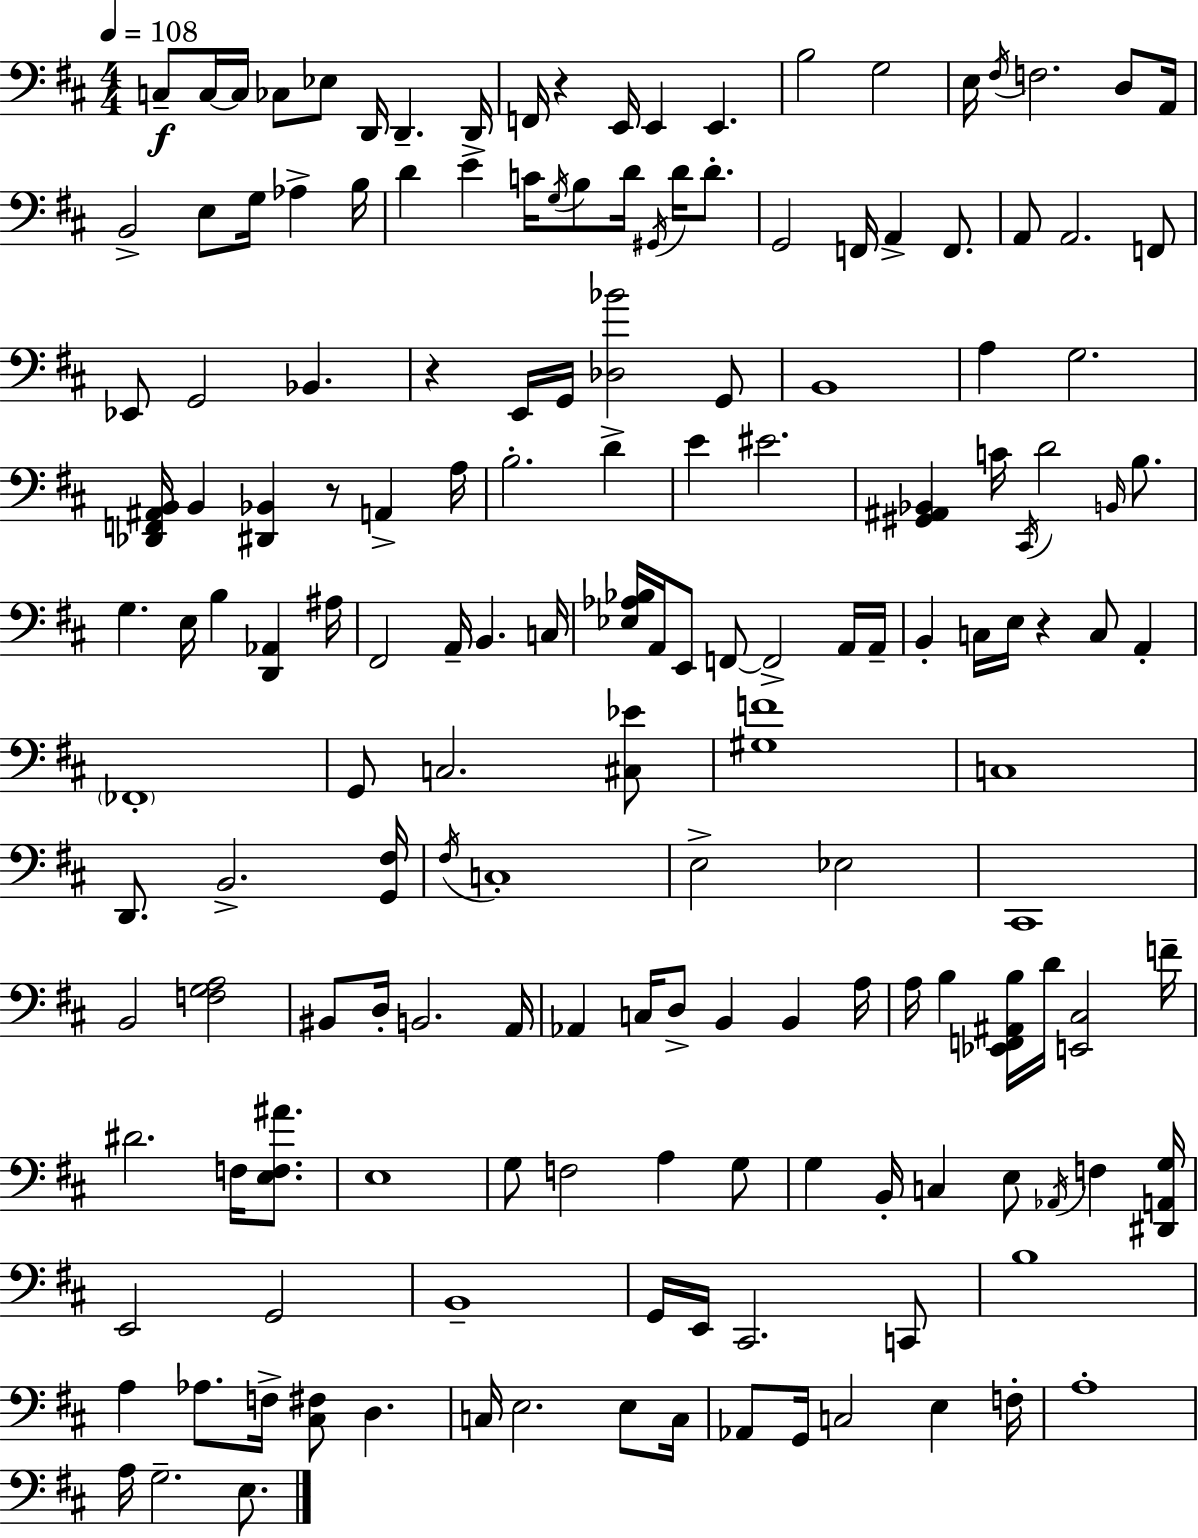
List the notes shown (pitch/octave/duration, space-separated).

C3/e C3/s C3/s Cb3/e Eb3/e D2/s D2/q. D2/s F2/s R/q E2/s E2/q E2/q. B3/h G3/h E3/s {F#3/s} F3/h. D3/e A2/s B2/h E3/e G3/s Ab3/q B3/s D4/q E4/q C4/s {G3/s} B3/e D4/s {G#2/s} D4/s D4/e. G2/h F2/s A2/q F2/e. A2/e A2/h. F2/e Eb2/e G2/h Bb2/q. R/q E2/s G2/s [Db3,Bb4]/h G2/e B2/w A3/q G3/h. [Db2,F2,A#2,B2]/s B2/q [D#2,Bb2]/q R/e A2/q A3/s B3/h. D4/q E4/q E#4/h. [G#2,A#2,Bb2]/q C4/s {C#2/s} D4/h {B2/s} B3/e. G3/q. E3/s B3/q [D2,Ab2]/q A#3/s F#2/h A2/s B2/q. C3/s [Eb3,Ab3,Bb3]/s A2/s E2/e F2/e F2/h A2/s A2/s B2/q C3/s E3/s R/q C3/e A2/q Fb2/w G2/e C3/h. [C#3,Eb4]/e [G#3,F4]/w C3/w D2/e. B2/h. [G2,F#3]/s {F#3/s} C3/w E3/h Eb3/h C#2/w B2/h [F3,G3,A3]/h B#2/e D3/s B2/h. A2/s Ab2/q C3/s D3/e B2/q B2/q A3/s A3/s B3/q [Eb2,F2,A#2,B3]/s D4/s [E2,C#3]/h F4/s D#4/h. F3/s [E3,F3,A#4]/e. E3/w G3/e F3/h A3/q G3/e G3/q B2/s C3/q E3/e {Ab2/s} F3/q [D#2,A2,G3]/s E2/h G2/h B2/w G2/s E2/s C#2/h. C2/e B3/w A3/q Ab3/e. F3/s [C#3,F#3]/e D3/q. C3/s E3/h. E3/e C3/s Ab2/e G2/s C3/h E3/q F3/s A3/w A3/s G3/h. E3/e.